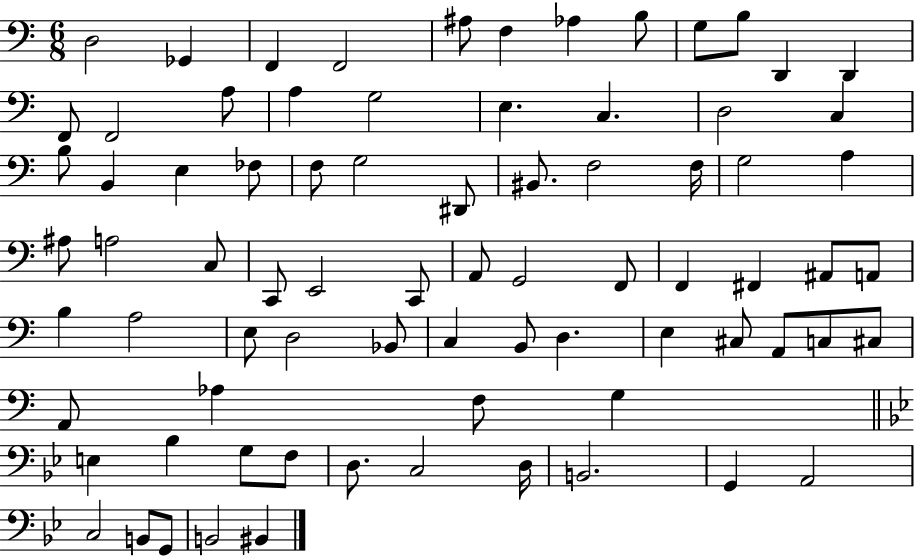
X:1
T:
M:6/8
L:1/8
K:C clef=bass
D,4 _G,,2 | F,,2 F,,4 | ^A, F,2 _A,2 B, | G, B, D,,2 D,,2 |
F,, F,,4 A, | A,2 G,4 | E,3 C,3 | D,4 C,2 |
B, B,,2 E,2 _F, | F, G,4 ^D,, | ^B,,3/2 F,4 F,/2 | G,4 A,2 |
^A, =A,4 C, | C,, E,,4 C,, | A,, G,,4 F,, | F,,2 ^F,,2 ^A,, =A,, |
B,2 A,4 | E, D,4 _B,, | C,2 B,, D,3 | E,2 ^C, A,, =C, ^C, |
A,, _A,2 F, G,2 ||
K:Bb clef=bass
=E,2 B,2 G, F, | D,3/2 C,4 D,/2 | =B,,6 | G,,2 A,,4 |
C,4 =B,, G,, | =B,,4 ^B,,2 |]